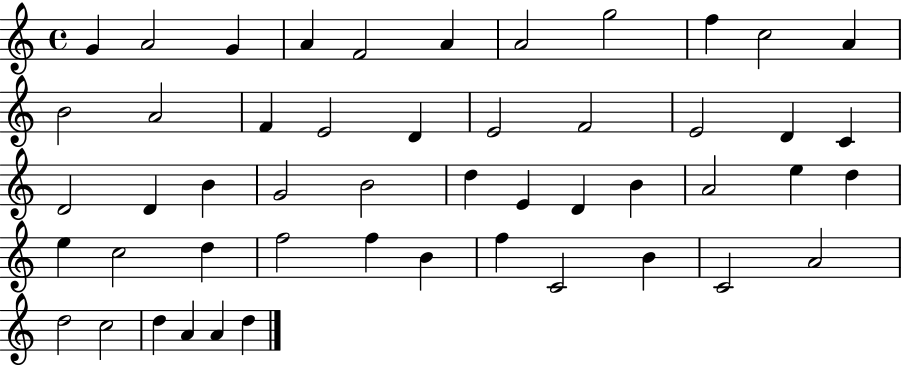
X:1
T:
M:C
L:1/8
K:C
G2 A4 G2 | A2 F4 A2 | A4 g4 | f2 c4 A2 |
B4 A4 | F2 E4 D2 | E4 F4 | E4 D2 C2 |
D4 D2 B2 | G4 B4 | d2 E2 D2 B2 | A4 e2 d2 |
e2 c4 d2 | f4 f2 B2 | f2 C4 B2 | C4 A4 |
d4 c4 | d2 A2 A2 d2 |]